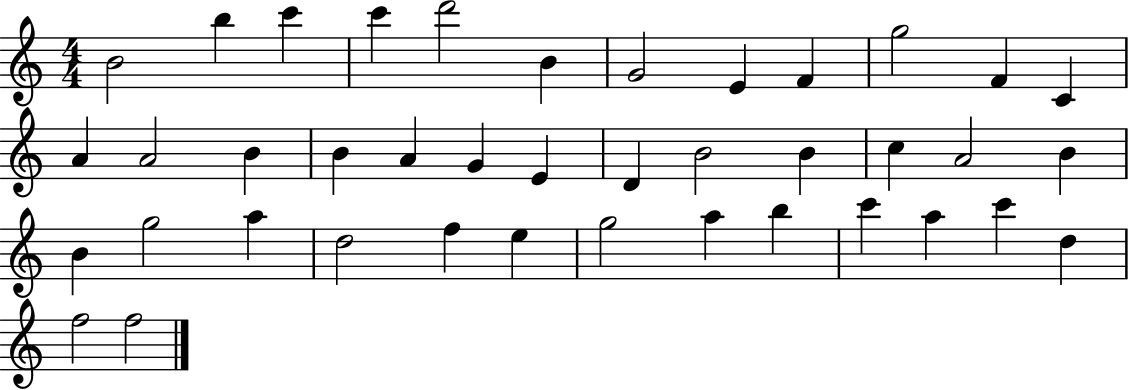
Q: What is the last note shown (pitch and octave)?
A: F5